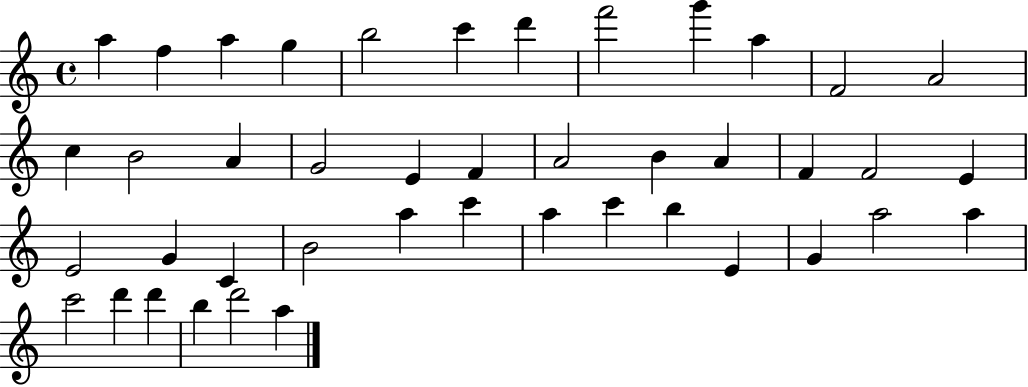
{
  \clef treble
  \time 4/4
  \defaultTimeSignature
  \key c \major
  a''4 f''4 a''4 g''4 | b''2 c'''4 d'''4 | f'''2 g'''4 a''4 | f'2 a'2 | \break c''4 b'2 a'4 | g'2 e'4 f'4 | a'2 b'4 a'4 | f'4 f'2 e'4 | \break e'2 g'4 c'4 | b'2 a''4 c'''4 | a''4 c'''4 b''4 e'4 | g'4 a''2 a''4 | \break c'''2 d'''4 d'''4 | b''4 d'''2 a''4 | \bar "|."
}